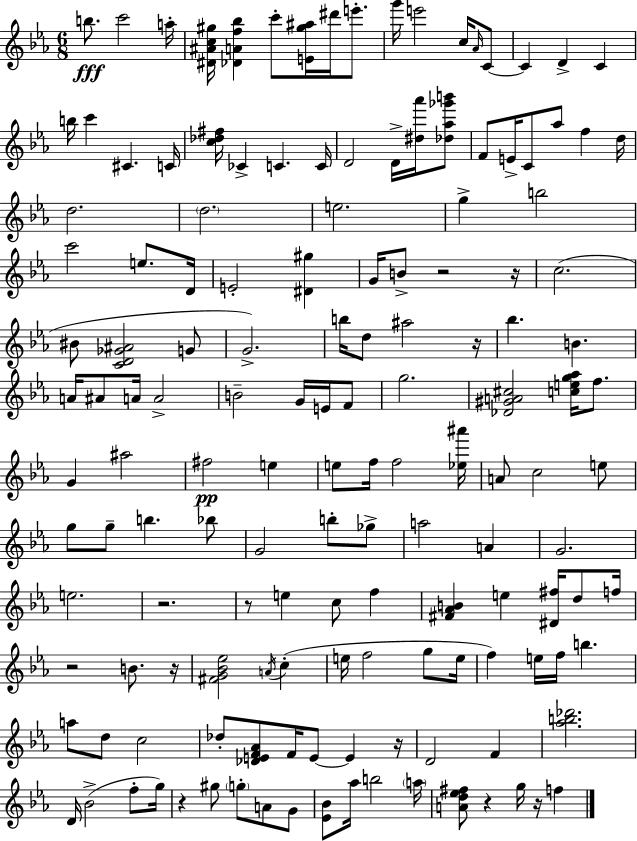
{
  \clef treble
  \numericTimeSignature
  \time 6/8
  \key ees \major
  b''8.\fff c'''2 a''16-. | <dis' ais' c'' gis''>16 <des' a' f'' bes''>4 c'''8-. <e' gis'' ais''>16 dis'''16 e'''8.-. | g'''16 e'''2 c''16 \grace { aes'16 } c'8~ | c'4 d'4-> c'4 | \break b''16 c'''4 cis'4. c'16 | <c'' des'' fis''>16 ces'4-> c'4. c'16 | d'2 d'16-> <dis'' aes'''>16 <des'' aes'' ges''' b'''>8 | f'8 e'16-> c'8 aes''8 f''4 d''16 | \break d''2. | \parenthesize d''2. | e''2. | g''4-> b''2 | \break c'''2 e''8. d'16 | e'2-. <dis' gis''>4 | g'16 b'8-> r2 r16 | c''2.( | \break bis'8 <c' d' ges' ais'>2 g'8 | g'2.->) | b''16 d''8 ais''2 r16 | bes''4. b'4. | \break a'16 ais'8 a'16 a'2-> | b'2-- g'16 e'16 f'8 | g''2. | <des' gis' a' cis''>2 <c'' e'' g'' aes''>16 f''8. | \break g'4 ais''2 | fis''2\pp e''4 | e''8 f''16 f''2 <ees'' ais'''>16 | a'8 c''2 e''8 | \break g''8 g''8-- b''4. bes''8 | g'2 b''8-. ges''8-> | a''2 a'4 | g'2. | \break e''2. | r2. | r8 e''4 c''8 f''4 | <fis' aes' b'>4 e''4 <dis' fis''>16 d''8 f''16 | \break r2 b'8. r16 | <fis' g' bes' ees''>2 \acciaccatura { a'16 } c''4-.( | e''16 f''2 g''8 e''16 | f''4) e''16 f''16 b''4. | \break a''8 d''8 c''2 | des''8-. <des' e' f' aes'>8 f'16 e'8~ e'4 r16 | d'2 f'4 | <aes'' b'' des'''>2. | \break d'16 bes'2->( f''8-. g''16) | r4 gis''8 \parenthesize g''8-. a'8 g'8 | <ees' bes'>8 aes''16 b''2 \parenthesize a''16 | <a' d'' ees'' fis''>8 r4 g''16 r16 f''4 | \break \bar "|."
}